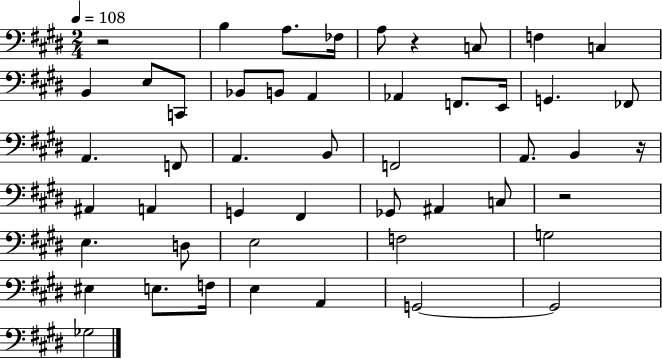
R/h B3/q A3/e. Fb3/s A3/e R/q C3/e F3/q C3/q B2/q E3/e C2/e Bb2/e B2/e A2/q Ab2/q F2/e. E2/s G2/q. Fb2/e A2/q. F2/e A2/q. B2/e F2/h A2/e. B2/q R/s A#2/q A2/q G2/q F#2/q Gb2/e A#2/q C3/e R/h E3/q. D3/e E3/h F3/h G3/h E#3/q E3/e. F3/s E3/q A2/q G2/h G2/h Gb3/h